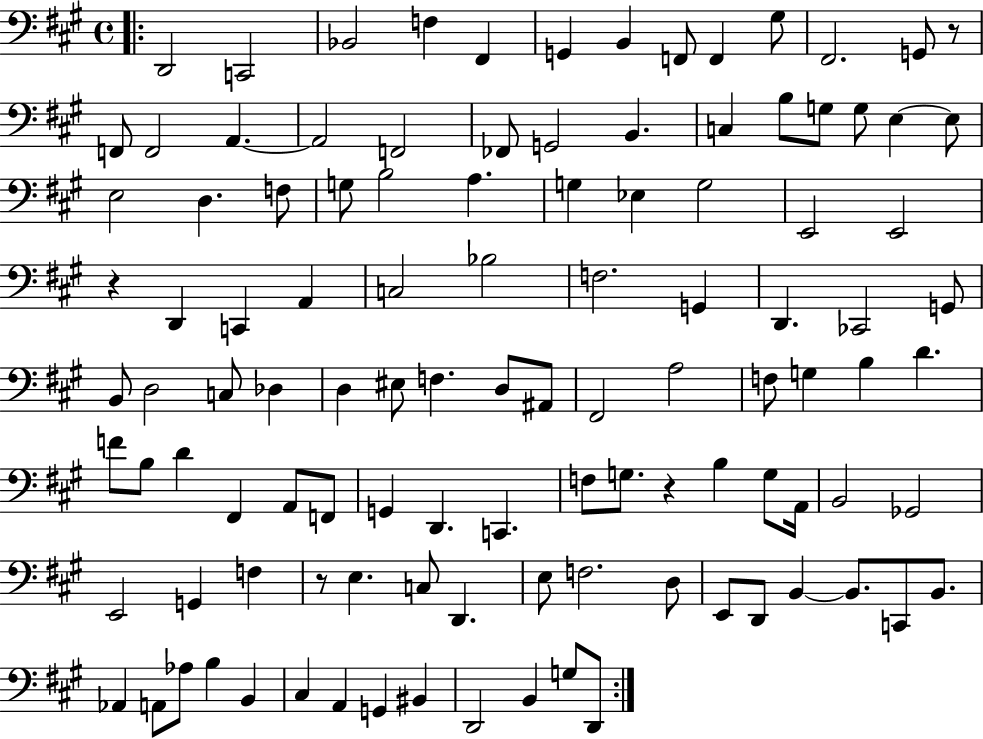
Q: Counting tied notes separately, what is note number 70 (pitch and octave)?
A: D2